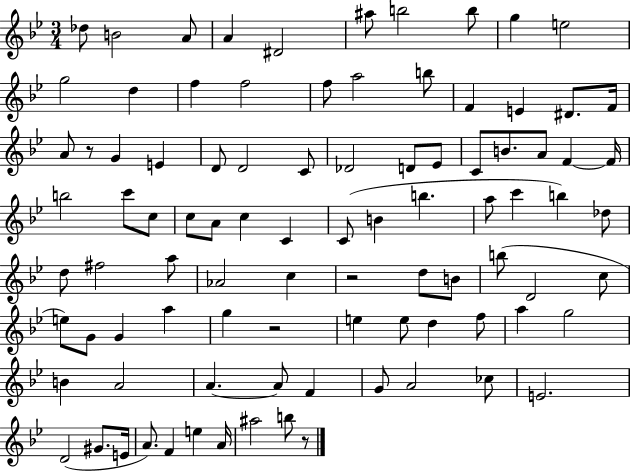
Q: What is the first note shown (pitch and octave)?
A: Db5